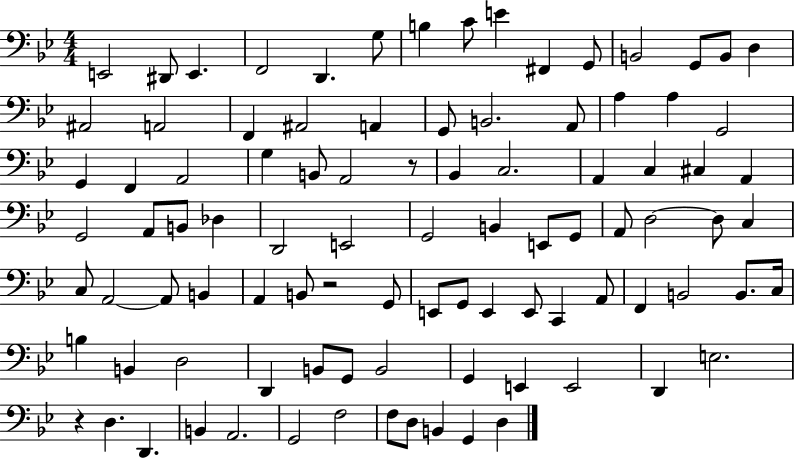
{
  \clef bass
  \numericTimeSignature
  \time 4/4
  \key bes \major
  e,2 dis,8 e,4. | f,2 d,4. g8 | b4 c'8 e'4 fis,4 g,8 | b,2 g,8 b,8 d4 | \break ais,2 a,2 | f,4 ais,2 a,4 | g,8 b,2. a,8 | a4 a4 g,2 | \break g,4 f,4 a,2 | g4 b,8 a,2 r8 | bes,4 c2. | a,4 c4 cis4 a,4 | \break g,2 a,8 b,8 des4 | d,2 e,2 | g,2 b,4 e,8 g,8 | a,8 d2~ d8 c4 | \break c8 a,2~ a,8 b,4 | a,4 b,8 r2 g,8 | e,8 g,8 e,4 e,8 c,4 a,8 | f,4 b,2 b,8. c16 | \break b4 b,4 d2 | d,4 b,8 g,8 b,2 | g,4 e,4 e,2 | d,4 e2. | \break r4 d4. d,4. | b,4 a,2. | g,2 f2 | f8 d8 b,4 g,4 d4 | \break \bar "|."
}